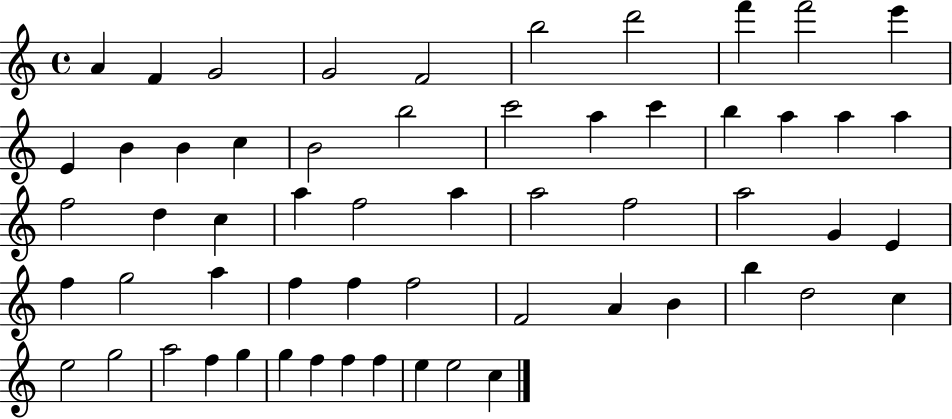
{
  \clef treble
  \time 4/4
  \defaultTimeSignature
  \key c \major
  a'4 f'4 g'2 | g'2 f'2 | b''2 d'''2 | f'''4 f'''2 e'''4 | \break e'4 b'4 b'4 c''4 | b'2 b''2 | c'''2 a''4 c'''4 | b''4 a''4 a''4 a''4 | \break f''2 d''4 c''4 | a''4 f''2 a''4 | a''2 f''2 | a''2 g'4 e'4 | \break f''4 g''2 a''4 | f''4 f''4 f''2 | f'2 a'4 b'4 | b''4 d''2 c''4 | \break e''2 g''2 | a''2 f''4 g''4 | g''4 f''4 f''4 f''4 | e''4 e''2 c''4 | \break \bar "|."
}